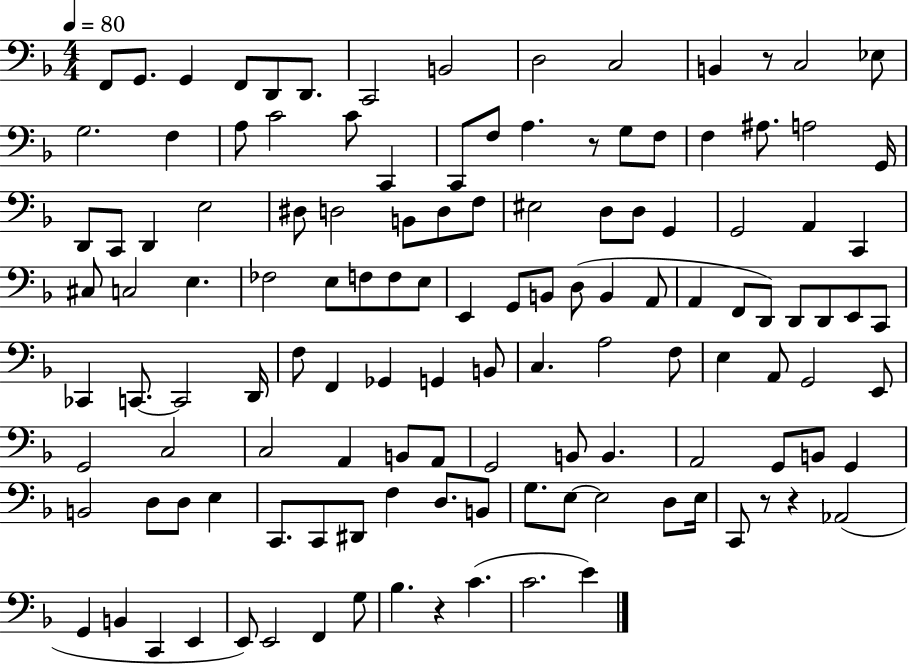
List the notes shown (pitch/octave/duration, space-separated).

F2/e G2/e. G2/q F2/e D2/e D2/e. C2/h B2/h D3/h C3/h B2/q R/e C3/h Eb3/e G3/h. F3/q A3/e C4/h C4/e C2/q C2/e F3/e A3/q. R/e G3/e F3/e F3/q A#3/e. A3/h G2/s D2/e C2/e D2/q E3/h D#3/e D3/h B2/e D3/e F3/e E#3/h D3/e D3/e G2/q G2/h A2/q C2/q C#3/e C3/h E3/q. Fb3/h E3/e F3/e F3/e E3/e E2/q G2/e B2/e D3/e B2/q A2/e A2/q F2/e D2/e D2/e D2/e E2/e C2/e Cb2/q C2/e. C2/h D2/s F3/e F2/q Gb2/q G2/q B2/e C3/q. A3/h F3/e E3/q A2/e G2/h E2/e G2/h C3/h C3/h A2/q B2/e A2/e G2/h B2/e B2/q. A2/h G2/e B2/e G2/q B2/h D3/e D3/e E3/q C2/e. C2/e D#2/e F3/q D3/e. B2/e G3/e. E3/e E3/h D3/e E3/s C2/e R/e R/q Ab2/h G2/q B2/q C2/q E2/q E2/e E2/h F2/q G3/e Bb3/q. R/q C4/q. C4/h. E4/q